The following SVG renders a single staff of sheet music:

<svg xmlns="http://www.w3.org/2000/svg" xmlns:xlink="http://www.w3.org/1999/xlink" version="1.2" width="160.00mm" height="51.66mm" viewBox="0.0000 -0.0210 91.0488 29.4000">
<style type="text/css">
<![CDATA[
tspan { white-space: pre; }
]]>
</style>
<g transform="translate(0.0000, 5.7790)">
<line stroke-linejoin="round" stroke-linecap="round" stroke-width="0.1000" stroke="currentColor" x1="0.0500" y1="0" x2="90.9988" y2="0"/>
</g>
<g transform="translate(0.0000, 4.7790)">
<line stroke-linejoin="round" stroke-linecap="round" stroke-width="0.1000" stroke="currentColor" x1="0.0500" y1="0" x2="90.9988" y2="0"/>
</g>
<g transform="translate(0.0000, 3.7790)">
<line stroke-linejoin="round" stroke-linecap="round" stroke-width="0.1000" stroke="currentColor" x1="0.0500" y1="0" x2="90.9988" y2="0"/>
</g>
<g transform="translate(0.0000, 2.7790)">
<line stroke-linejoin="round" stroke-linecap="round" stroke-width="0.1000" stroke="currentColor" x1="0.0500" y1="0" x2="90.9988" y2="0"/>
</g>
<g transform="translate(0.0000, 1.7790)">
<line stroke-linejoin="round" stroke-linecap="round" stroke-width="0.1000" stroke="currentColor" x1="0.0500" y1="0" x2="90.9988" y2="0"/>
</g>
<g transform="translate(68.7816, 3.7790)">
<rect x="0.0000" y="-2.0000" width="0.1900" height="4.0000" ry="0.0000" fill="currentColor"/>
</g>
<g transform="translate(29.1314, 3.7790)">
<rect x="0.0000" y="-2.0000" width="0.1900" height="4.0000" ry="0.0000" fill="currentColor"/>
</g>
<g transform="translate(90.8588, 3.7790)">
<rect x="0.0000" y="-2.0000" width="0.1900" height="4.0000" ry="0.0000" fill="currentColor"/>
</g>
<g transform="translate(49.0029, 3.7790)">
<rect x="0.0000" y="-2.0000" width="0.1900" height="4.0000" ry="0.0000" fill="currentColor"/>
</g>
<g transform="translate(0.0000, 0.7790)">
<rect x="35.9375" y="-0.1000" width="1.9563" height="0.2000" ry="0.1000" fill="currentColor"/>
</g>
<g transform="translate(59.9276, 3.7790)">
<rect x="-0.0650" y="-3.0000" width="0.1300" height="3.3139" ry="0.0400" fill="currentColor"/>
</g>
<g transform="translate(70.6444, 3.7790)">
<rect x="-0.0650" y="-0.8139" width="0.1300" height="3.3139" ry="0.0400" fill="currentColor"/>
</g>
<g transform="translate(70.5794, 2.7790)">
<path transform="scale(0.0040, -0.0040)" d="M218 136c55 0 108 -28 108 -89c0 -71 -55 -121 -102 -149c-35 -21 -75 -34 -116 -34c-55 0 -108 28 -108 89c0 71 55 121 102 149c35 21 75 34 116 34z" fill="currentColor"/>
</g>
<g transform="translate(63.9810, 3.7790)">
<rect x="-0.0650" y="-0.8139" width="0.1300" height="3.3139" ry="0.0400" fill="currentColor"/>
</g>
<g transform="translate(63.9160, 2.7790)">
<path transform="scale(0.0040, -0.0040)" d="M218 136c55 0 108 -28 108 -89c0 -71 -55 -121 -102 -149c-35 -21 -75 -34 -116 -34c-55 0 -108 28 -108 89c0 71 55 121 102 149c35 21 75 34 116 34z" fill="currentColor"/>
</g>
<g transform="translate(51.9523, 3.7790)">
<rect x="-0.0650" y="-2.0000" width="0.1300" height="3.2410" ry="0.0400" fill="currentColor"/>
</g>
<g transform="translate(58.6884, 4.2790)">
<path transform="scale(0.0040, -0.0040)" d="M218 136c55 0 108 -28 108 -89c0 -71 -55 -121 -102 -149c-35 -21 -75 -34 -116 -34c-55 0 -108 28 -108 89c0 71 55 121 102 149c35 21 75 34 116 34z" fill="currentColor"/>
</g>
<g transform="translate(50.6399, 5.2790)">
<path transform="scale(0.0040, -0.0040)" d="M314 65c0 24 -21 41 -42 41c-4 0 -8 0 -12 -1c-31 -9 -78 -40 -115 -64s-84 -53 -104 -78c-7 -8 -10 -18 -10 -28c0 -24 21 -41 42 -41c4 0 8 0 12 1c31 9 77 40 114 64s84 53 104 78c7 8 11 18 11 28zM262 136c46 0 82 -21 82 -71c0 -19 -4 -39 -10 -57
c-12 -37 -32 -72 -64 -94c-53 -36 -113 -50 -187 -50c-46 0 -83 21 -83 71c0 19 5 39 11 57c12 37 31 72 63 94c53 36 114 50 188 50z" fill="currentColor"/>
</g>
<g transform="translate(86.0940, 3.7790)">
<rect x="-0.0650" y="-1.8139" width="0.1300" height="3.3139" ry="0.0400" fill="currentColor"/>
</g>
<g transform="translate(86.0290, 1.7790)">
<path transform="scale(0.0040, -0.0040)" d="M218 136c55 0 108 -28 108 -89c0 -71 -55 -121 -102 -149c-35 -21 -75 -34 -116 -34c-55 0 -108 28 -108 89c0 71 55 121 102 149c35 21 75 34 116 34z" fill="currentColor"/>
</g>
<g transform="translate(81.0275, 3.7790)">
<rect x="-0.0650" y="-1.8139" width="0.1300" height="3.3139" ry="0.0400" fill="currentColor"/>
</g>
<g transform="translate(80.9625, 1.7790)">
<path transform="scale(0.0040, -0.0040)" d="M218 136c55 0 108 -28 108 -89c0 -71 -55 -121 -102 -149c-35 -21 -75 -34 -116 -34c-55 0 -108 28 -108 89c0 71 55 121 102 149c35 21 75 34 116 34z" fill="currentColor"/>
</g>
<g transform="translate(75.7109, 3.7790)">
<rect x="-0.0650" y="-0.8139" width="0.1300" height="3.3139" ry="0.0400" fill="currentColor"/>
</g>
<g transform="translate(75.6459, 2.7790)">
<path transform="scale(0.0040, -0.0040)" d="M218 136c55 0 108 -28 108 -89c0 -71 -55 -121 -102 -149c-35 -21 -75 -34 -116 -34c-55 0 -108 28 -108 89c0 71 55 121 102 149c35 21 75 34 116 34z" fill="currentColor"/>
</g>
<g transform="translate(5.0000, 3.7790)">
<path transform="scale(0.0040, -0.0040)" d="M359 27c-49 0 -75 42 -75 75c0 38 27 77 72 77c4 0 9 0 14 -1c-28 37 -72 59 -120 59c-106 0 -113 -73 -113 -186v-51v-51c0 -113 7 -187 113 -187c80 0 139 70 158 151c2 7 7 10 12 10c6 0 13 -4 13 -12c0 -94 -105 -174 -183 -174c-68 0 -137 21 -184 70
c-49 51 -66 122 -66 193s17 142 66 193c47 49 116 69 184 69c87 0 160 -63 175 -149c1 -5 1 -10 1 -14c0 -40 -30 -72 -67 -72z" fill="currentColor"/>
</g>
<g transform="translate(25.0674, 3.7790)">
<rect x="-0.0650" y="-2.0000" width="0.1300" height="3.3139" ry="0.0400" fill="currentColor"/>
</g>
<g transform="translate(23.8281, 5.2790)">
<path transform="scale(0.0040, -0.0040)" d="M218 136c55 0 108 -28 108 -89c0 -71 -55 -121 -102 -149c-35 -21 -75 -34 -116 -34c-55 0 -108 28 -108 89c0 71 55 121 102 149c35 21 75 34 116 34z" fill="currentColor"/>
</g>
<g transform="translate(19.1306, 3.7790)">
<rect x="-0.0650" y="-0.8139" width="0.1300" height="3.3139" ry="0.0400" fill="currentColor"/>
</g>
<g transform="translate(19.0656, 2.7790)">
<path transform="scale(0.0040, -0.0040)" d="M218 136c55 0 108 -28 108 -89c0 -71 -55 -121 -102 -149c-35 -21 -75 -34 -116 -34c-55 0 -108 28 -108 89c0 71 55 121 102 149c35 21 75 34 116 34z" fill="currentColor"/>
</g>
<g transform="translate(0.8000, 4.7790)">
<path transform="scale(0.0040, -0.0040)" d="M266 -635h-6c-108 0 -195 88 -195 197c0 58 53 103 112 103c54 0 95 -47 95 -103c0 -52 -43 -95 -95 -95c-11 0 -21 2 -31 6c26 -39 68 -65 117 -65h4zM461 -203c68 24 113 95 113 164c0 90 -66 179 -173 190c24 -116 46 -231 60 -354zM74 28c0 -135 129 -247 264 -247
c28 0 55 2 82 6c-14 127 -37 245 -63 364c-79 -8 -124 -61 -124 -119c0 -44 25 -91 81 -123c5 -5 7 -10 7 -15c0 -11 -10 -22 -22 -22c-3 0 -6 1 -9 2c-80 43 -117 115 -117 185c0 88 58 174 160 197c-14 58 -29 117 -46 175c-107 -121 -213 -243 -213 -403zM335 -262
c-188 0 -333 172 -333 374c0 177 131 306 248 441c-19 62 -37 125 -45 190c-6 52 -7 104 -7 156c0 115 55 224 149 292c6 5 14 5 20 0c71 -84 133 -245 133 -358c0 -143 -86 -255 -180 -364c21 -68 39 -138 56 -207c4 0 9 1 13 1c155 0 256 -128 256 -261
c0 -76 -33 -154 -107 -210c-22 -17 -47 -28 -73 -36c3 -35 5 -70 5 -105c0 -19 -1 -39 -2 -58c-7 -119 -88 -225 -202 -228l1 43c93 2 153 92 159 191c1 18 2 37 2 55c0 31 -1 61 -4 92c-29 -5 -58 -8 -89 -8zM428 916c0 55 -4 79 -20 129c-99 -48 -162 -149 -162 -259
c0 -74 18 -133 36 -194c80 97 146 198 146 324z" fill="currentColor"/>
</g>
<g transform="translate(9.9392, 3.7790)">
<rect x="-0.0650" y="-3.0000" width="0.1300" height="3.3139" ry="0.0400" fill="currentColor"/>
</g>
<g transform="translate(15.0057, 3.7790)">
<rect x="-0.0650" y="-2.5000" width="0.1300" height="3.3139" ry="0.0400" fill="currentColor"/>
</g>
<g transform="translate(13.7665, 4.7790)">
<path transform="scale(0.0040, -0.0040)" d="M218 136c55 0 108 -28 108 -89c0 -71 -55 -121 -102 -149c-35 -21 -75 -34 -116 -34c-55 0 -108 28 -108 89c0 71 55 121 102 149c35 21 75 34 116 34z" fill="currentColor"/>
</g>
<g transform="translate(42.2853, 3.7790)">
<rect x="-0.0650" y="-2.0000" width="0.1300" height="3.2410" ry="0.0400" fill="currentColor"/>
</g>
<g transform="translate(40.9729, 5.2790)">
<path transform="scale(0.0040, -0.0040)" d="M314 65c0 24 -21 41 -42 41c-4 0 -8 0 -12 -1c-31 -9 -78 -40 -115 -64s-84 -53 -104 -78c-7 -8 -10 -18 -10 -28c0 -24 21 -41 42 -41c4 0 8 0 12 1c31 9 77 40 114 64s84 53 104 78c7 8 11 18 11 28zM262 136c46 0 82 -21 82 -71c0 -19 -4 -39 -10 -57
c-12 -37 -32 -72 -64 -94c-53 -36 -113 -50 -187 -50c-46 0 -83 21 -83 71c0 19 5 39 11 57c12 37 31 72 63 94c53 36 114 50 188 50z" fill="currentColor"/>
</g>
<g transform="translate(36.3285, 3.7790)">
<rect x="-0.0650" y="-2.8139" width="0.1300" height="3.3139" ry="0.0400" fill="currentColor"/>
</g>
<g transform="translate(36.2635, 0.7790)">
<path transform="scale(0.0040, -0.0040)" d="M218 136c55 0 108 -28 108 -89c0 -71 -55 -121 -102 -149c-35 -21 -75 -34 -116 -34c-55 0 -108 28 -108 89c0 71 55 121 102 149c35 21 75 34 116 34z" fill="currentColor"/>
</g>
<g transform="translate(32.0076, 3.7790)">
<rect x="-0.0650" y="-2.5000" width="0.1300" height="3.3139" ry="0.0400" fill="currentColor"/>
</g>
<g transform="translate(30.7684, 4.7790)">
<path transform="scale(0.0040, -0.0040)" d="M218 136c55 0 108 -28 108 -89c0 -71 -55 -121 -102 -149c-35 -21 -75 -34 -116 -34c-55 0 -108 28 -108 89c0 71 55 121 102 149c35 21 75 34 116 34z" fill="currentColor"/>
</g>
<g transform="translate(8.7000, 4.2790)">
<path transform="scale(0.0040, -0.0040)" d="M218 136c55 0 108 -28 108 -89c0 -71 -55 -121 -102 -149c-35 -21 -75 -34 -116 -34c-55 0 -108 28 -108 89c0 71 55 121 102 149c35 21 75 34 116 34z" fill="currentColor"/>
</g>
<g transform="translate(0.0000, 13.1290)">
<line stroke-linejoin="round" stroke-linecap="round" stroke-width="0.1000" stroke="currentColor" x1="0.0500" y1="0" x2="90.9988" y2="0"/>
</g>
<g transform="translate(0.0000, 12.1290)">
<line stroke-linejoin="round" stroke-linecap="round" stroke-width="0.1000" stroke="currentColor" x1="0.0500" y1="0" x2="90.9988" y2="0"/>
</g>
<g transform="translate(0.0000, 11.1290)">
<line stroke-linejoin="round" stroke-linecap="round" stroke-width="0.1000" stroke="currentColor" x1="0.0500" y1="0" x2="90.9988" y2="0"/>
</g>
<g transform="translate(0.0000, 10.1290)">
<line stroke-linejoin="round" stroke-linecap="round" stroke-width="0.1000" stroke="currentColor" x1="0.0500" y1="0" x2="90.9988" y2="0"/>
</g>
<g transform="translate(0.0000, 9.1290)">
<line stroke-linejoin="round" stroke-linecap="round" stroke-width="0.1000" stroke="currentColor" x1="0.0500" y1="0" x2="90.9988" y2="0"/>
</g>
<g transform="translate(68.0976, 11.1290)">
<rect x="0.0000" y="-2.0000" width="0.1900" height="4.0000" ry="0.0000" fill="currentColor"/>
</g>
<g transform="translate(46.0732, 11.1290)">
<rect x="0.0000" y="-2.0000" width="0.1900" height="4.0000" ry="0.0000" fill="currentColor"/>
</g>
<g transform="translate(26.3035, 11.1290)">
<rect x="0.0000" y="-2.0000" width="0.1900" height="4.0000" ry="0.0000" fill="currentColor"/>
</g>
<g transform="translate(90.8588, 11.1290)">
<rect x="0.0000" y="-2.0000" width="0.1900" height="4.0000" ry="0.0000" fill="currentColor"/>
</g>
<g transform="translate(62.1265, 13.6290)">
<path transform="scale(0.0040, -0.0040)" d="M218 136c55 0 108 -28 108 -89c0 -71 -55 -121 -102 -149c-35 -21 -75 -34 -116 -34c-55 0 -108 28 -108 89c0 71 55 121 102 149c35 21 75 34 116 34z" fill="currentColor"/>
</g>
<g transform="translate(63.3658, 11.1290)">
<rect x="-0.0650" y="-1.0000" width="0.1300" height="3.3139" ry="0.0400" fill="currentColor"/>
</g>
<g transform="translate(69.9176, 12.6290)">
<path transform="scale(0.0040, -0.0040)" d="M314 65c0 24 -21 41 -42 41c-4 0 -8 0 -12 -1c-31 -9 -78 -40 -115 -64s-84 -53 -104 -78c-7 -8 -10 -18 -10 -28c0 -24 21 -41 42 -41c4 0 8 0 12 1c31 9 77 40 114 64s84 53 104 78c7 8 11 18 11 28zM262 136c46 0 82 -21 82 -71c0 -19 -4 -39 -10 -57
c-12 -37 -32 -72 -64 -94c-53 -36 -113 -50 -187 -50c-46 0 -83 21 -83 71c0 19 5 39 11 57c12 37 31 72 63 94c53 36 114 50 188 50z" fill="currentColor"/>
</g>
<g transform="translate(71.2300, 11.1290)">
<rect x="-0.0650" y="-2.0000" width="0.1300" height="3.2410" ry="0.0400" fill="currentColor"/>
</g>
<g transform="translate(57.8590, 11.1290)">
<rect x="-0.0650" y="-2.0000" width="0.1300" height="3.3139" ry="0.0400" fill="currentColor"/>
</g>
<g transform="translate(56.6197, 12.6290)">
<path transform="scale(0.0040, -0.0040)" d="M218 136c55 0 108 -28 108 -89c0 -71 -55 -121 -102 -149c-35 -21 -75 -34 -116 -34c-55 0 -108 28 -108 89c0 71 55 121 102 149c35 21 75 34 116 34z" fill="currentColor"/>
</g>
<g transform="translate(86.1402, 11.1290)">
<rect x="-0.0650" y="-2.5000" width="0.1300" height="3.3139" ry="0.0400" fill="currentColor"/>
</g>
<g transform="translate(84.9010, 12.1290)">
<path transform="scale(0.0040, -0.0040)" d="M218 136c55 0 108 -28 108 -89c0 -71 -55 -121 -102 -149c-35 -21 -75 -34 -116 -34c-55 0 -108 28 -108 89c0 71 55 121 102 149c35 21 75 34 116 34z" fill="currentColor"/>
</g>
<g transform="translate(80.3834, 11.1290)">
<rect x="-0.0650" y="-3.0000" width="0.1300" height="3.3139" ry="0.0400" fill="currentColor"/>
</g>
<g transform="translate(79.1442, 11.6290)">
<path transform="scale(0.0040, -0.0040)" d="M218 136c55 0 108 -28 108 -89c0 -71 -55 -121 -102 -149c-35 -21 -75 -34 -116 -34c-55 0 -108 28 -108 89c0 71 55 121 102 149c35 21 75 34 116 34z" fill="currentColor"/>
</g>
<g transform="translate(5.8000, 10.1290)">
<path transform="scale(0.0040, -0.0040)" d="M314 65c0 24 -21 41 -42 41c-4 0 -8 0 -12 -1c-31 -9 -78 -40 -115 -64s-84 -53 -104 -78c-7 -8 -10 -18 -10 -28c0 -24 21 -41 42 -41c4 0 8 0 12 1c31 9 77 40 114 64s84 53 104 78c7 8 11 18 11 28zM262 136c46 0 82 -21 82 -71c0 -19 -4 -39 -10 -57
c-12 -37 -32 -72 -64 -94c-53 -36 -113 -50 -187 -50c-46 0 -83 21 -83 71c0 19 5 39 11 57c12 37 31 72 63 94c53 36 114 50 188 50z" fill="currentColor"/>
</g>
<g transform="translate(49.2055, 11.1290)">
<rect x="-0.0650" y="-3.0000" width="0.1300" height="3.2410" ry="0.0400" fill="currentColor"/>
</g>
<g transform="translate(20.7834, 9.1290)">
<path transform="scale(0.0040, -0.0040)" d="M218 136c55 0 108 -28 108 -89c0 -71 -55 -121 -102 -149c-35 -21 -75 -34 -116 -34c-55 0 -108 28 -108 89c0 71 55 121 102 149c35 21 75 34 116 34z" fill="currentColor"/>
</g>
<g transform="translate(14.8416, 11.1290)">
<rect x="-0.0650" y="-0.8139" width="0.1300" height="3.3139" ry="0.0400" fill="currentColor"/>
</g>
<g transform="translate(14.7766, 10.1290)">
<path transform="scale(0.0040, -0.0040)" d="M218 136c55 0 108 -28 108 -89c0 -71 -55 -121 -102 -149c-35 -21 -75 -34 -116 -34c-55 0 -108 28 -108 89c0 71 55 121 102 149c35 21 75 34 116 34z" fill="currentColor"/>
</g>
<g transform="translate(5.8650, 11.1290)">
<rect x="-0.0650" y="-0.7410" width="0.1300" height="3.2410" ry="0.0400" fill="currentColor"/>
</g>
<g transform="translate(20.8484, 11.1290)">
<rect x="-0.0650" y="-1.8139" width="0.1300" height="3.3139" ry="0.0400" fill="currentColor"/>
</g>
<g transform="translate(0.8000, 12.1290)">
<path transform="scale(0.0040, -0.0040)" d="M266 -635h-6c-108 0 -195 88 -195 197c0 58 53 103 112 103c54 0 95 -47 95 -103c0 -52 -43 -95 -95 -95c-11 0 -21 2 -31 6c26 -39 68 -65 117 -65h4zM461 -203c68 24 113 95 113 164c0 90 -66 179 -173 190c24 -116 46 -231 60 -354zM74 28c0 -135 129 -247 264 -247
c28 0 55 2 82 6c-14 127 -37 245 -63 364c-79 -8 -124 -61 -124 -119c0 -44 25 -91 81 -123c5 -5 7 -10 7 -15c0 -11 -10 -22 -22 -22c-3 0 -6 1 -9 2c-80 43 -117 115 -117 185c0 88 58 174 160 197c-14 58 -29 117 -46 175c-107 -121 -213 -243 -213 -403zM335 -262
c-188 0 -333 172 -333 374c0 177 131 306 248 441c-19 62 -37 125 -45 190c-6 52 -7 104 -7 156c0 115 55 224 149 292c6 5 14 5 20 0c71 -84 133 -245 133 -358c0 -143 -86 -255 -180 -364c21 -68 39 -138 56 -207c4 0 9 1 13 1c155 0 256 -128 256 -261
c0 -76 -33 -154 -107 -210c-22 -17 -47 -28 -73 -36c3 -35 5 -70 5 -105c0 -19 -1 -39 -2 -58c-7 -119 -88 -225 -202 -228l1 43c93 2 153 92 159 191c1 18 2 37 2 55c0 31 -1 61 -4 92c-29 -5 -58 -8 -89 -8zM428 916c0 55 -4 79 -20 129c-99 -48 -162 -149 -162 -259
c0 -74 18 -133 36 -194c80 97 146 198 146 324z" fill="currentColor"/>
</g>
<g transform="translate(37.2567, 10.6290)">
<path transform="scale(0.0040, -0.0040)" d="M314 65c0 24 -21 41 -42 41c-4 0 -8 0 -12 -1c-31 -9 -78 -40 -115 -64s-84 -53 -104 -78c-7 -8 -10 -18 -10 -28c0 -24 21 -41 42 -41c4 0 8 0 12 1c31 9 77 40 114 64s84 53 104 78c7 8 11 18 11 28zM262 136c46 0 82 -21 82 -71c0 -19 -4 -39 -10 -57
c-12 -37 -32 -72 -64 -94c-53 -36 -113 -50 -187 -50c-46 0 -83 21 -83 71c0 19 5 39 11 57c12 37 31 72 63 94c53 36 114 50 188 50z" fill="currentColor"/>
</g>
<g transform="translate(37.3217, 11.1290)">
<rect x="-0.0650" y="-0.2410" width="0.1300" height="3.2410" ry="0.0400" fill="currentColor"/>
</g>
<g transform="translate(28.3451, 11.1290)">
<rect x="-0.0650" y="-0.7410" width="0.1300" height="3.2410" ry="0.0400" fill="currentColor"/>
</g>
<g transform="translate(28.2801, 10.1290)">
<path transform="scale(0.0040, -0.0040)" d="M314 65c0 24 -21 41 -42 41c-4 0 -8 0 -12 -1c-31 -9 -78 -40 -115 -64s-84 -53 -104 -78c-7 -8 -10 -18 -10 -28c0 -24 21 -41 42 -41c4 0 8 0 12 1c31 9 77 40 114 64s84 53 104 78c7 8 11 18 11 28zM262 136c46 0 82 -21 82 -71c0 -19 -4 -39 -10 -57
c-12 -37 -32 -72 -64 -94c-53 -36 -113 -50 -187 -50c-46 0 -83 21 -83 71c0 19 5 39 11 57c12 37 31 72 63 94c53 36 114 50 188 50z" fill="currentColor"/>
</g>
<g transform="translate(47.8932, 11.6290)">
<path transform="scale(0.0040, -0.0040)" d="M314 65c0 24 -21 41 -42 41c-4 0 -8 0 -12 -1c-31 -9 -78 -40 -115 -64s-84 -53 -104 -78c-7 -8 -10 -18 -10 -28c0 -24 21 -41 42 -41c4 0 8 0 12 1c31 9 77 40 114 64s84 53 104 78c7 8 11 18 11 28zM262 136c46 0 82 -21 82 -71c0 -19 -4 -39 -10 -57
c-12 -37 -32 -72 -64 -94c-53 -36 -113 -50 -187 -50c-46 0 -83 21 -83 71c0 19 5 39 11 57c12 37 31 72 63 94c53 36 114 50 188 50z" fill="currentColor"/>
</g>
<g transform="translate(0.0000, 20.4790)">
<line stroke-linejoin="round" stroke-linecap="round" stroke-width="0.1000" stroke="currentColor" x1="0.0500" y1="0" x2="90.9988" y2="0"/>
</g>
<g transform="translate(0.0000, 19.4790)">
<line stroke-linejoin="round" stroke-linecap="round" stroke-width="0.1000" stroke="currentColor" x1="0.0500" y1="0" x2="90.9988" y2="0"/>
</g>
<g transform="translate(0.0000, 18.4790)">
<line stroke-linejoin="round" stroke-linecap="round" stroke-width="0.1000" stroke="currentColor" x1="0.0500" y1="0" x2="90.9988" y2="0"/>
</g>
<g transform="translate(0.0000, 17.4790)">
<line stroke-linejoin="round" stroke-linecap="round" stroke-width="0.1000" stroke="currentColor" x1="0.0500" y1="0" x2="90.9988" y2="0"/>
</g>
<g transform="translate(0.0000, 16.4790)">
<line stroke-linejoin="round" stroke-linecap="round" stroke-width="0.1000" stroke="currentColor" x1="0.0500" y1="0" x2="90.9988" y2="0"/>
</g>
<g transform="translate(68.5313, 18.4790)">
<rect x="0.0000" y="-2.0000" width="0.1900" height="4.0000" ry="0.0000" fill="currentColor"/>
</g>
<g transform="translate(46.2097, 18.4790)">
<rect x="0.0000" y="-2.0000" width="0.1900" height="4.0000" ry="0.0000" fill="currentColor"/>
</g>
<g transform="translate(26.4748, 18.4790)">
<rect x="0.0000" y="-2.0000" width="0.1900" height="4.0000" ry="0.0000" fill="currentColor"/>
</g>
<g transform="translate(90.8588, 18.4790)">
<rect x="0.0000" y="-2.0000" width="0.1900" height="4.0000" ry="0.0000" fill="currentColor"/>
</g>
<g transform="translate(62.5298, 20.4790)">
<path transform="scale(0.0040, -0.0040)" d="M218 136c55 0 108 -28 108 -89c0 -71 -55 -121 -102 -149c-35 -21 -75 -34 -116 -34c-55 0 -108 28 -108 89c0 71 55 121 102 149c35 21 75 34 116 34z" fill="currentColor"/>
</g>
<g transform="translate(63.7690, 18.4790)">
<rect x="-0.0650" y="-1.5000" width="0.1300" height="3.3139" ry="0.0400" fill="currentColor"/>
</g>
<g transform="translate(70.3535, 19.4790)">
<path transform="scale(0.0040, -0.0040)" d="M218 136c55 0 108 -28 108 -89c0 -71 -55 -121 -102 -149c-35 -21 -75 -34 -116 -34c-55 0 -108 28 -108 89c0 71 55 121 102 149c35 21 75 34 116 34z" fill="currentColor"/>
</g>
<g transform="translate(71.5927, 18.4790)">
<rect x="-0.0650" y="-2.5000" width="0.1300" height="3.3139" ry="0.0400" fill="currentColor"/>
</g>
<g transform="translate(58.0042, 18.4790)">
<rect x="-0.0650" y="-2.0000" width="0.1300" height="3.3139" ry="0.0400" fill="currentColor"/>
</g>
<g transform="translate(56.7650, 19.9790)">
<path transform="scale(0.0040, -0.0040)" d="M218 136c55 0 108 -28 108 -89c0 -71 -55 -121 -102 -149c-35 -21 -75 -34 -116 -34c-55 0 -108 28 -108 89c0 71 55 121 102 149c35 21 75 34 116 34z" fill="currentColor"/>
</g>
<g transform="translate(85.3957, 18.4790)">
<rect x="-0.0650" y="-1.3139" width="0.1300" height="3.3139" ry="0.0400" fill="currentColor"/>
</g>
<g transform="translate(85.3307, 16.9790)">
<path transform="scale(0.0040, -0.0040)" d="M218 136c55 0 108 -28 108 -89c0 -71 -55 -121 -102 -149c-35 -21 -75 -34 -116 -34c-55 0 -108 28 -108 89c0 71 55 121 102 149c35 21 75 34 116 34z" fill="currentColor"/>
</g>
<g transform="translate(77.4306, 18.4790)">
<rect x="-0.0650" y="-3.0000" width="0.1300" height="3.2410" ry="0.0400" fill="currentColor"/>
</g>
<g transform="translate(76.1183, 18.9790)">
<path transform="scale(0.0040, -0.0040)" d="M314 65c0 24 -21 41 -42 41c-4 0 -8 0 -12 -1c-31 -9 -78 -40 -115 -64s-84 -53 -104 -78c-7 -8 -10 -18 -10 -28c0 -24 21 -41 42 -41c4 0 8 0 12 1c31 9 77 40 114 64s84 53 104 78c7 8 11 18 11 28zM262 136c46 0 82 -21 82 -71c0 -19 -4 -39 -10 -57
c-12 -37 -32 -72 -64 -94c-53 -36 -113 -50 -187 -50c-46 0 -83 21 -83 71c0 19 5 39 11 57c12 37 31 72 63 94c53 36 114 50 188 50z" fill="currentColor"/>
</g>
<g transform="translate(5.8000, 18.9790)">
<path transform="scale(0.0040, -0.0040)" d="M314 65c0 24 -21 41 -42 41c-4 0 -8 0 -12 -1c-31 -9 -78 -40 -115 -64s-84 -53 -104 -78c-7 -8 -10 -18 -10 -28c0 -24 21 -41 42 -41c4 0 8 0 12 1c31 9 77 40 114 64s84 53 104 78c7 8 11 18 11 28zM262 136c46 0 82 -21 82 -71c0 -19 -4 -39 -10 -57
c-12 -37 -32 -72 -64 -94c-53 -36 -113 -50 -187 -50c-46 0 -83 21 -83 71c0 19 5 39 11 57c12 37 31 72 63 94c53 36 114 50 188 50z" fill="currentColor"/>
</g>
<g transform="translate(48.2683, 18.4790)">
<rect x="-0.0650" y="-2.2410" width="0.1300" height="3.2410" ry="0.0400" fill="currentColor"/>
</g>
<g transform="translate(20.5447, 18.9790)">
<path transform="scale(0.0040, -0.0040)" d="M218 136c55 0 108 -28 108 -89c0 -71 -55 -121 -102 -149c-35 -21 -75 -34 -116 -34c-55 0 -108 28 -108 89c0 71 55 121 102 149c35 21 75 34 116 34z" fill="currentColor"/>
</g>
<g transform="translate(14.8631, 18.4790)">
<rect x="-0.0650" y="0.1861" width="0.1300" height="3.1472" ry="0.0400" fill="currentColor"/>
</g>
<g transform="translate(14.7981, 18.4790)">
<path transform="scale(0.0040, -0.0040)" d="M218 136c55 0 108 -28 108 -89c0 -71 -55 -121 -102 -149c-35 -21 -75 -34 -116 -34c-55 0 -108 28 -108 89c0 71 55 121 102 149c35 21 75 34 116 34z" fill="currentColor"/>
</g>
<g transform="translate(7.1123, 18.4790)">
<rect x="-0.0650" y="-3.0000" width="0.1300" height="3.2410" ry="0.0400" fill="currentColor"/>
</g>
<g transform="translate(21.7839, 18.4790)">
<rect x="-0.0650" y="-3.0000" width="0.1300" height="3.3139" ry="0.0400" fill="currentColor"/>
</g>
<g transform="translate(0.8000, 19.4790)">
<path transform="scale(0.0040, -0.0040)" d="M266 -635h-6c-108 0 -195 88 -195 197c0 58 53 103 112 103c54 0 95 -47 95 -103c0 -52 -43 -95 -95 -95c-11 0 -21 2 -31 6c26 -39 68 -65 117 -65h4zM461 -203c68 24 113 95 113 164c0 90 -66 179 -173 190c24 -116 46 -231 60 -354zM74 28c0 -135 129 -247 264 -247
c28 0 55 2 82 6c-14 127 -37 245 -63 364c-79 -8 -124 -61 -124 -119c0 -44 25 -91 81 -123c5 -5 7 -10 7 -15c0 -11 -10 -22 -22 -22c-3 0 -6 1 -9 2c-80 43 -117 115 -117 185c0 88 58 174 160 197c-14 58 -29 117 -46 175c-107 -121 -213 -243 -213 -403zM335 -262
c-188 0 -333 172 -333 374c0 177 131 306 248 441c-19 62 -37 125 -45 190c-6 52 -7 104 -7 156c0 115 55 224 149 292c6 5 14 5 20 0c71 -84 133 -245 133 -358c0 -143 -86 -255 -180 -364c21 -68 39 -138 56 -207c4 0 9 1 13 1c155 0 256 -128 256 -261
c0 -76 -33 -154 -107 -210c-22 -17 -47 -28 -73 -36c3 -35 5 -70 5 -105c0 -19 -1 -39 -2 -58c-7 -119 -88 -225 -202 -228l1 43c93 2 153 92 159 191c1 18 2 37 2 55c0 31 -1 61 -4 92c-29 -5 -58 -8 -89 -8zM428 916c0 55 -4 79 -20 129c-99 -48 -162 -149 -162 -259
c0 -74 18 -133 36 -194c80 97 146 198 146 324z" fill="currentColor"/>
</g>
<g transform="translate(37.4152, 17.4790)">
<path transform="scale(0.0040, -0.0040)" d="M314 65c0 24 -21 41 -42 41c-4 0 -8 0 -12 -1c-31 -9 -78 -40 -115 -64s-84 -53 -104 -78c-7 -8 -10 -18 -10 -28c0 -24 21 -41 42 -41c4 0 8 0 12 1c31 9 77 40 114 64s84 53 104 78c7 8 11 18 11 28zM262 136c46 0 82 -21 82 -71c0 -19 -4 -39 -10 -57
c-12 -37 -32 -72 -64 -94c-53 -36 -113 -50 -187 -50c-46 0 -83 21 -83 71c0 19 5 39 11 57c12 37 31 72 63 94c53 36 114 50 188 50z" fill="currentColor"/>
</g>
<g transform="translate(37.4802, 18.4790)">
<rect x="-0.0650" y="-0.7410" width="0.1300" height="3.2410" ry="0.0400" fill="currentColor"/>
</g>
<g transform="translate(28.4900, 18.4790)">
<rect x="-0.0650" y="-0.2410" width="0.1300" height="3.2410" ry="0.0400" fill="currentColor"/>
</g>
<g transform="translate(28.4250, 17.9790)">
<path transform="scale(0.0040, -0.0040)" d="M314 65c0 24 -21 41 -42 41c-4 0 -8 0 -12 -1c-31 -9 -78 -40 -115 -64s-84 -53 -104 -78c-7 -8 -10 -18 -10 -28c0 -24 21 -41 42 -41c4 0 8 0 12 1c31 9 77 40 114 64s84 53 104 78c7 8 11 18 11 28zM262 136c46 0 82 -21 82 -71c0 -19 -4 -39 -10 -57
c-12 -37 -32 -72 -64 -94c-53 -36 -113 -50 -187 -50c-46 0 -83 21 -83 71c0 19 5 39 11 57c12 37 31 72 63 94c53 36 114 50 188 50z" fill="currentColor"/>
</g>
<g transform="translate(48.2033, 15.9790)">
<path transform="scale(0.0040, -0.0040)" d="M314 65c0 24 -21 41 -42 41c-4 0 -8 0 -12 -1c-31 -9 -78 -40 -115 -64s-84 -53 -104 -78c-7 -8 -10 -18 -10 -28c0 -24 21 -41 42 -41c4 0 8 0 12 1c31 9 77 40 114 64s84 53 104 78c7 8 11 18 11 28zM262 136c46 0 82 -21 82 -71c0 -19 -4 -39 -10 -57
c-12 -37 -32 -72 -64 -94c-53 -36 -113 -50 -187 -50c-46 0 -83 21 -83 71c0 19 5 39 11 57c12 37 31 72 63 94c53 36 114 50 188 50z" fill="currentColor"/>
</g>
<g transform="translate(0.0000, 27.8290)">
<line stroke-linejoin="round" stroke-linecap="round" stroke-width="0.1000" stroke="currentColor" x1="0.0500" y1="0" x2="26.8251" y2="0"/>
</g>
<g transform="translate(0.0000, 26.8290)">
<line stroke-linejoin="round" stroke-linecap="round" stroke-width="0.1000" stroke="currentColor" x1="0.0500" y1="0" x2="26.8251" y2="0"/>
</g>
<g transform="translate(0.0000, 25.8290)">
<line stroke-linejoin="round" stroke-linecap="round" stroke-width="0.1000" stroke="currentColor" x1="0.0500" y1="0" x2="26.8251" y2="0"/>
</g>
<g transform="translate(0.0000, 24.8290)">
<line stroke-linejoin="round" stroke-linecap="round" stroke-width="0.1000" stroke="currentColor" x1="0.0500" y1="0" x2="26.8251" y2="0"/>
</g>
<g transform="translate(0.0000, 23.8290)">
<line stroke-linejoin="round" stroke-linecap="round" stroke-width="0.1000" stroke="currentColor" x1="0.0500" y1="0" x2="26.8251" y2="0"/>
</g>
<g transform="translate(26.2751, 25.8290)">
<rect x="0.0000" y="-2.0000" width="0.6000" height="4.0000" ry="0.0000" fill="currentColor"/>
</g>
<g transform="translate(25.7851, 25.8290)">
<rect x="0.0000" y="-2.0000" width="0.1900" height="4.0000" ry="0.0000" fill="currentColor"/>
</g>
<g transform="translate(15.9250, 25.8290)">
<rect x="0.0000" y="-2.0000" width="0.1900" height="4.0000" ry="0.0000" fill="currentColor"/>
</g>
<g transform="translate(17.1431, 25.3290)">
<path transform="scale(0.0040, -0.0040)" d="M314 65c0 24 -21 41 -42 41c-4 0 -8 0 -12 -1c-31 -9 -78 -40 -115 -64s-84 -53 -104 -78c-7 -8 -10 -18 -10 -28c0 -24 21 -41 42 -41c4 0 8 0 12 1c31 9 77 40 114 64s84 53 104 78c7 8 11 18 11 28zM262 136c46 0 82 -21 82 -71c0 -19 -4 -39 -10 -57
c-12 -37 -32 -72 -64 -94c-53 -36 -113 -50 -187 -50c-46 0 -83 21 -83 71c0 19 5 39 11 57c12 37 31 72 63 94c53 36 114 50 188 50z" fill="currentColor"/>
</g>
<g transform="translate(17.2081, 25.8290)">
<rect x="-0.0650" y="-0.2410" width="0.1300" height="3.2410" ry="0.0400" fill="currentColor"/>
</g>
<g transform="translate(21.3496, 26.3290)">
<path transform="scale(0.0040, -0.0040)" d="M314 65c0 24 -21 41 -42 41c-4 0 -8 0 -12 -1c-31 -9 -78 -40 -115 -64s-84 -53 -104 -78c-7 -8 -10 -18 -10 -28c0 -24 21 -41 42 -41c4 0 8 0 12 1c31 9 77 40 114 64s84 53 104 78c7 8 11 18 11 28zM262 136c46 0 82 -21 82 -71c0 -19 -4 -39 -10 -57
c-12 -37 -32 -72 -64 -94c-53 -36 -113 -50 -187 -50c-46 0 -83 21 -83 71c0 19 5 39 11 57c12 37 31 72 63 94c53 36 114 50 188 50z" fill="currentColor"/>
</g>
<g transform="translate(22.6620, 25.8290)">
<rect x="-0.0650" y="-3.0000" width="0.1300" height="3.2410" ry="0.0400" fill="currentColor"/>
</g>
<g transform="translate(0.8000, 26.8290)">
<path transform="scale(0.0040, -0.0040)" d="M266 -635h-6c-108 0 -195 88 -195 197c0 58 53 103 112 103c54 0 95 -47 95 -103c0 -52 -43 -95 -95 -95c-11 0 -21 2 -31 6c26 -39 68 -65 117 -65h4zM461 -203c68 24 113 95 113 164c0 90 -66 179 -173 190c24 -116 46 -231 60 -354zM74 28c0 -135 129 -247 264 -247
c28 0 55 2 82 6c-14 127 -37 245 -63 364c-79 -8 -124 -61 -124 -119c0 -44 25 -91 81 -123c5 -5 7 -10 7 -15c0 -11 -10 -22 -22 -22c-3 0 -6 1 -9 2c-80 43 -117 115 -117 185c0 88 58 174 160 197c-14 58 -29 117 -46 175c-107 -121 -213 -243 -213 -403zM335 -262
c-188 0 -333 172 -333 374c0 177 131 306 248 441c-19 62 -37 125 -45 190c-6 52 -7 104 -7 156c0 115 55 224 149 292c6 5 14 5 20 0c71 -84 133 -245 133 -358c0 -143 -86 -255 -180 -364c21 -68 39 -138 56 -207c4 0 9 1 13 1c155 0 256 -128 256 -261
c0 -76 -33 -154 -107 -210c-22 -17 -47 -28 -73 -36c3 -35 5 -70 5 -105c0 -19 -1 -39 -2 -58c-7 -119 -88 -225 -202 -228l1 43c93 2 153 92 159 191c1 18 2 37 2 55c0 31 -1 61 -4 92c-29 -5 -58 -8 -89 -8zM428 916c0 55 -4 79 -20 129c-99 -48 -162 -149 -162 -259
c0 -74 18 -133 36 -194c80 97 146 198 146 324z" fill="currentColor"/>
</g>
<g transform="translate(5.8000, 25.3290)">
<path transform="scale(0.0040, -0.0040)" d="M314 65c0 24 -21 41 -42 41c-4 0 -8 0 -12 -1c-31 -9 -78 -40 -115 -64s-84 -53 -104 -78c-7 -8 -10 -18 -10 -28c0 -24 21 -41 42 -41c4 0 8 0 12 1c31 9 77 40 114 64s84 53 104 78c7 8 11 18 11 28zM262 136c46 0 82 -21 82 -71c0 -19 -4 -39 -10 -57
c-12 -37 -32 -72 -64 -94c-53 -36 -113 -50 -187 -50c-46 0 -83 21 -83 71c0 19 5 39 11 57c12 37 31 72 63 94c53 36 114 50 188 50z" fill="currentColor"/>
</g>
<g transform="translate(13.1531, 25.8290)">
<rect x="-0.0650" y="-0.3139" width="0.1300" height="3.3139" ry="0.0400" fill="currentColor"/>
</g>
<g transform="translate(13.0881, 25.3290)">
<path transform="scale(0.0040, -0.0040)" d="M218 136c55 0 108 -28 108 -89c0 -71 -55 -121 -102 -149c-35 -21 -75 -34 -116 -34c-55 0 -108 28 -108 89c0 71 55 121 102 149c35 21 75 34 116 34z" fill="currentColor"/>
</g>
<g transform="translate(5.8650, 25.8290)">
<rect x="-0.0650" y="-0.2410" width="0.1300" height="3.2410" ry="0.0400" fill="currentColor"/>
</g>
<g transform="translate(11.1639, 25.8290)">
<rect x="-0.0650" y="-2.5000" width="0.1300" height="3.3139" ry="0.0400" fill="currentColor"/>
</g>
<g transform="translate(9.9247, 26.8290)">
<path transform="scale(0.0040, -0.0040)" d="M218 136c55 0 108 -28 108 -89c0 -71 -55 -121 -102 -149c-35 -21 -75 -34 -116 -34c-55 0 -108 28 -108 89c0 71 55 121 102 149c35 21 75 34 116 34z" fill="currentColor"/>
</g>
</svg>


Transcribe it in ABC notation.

X:1
T:
M:C
L:1/8
K:C
A2 G2 d2 F2 | G2 a2 F4 | F4 A2 d2 | d2 d2 f2 f2 |
d4 d2 f2 | d4 c4 | A4 F2 D2 | F4 A2 G2 |
A4 B2 A2 | c4 d4 | g4 F2 E2 | G2 A4 e2 |
c4 G2 c2 | c4 A4 |]